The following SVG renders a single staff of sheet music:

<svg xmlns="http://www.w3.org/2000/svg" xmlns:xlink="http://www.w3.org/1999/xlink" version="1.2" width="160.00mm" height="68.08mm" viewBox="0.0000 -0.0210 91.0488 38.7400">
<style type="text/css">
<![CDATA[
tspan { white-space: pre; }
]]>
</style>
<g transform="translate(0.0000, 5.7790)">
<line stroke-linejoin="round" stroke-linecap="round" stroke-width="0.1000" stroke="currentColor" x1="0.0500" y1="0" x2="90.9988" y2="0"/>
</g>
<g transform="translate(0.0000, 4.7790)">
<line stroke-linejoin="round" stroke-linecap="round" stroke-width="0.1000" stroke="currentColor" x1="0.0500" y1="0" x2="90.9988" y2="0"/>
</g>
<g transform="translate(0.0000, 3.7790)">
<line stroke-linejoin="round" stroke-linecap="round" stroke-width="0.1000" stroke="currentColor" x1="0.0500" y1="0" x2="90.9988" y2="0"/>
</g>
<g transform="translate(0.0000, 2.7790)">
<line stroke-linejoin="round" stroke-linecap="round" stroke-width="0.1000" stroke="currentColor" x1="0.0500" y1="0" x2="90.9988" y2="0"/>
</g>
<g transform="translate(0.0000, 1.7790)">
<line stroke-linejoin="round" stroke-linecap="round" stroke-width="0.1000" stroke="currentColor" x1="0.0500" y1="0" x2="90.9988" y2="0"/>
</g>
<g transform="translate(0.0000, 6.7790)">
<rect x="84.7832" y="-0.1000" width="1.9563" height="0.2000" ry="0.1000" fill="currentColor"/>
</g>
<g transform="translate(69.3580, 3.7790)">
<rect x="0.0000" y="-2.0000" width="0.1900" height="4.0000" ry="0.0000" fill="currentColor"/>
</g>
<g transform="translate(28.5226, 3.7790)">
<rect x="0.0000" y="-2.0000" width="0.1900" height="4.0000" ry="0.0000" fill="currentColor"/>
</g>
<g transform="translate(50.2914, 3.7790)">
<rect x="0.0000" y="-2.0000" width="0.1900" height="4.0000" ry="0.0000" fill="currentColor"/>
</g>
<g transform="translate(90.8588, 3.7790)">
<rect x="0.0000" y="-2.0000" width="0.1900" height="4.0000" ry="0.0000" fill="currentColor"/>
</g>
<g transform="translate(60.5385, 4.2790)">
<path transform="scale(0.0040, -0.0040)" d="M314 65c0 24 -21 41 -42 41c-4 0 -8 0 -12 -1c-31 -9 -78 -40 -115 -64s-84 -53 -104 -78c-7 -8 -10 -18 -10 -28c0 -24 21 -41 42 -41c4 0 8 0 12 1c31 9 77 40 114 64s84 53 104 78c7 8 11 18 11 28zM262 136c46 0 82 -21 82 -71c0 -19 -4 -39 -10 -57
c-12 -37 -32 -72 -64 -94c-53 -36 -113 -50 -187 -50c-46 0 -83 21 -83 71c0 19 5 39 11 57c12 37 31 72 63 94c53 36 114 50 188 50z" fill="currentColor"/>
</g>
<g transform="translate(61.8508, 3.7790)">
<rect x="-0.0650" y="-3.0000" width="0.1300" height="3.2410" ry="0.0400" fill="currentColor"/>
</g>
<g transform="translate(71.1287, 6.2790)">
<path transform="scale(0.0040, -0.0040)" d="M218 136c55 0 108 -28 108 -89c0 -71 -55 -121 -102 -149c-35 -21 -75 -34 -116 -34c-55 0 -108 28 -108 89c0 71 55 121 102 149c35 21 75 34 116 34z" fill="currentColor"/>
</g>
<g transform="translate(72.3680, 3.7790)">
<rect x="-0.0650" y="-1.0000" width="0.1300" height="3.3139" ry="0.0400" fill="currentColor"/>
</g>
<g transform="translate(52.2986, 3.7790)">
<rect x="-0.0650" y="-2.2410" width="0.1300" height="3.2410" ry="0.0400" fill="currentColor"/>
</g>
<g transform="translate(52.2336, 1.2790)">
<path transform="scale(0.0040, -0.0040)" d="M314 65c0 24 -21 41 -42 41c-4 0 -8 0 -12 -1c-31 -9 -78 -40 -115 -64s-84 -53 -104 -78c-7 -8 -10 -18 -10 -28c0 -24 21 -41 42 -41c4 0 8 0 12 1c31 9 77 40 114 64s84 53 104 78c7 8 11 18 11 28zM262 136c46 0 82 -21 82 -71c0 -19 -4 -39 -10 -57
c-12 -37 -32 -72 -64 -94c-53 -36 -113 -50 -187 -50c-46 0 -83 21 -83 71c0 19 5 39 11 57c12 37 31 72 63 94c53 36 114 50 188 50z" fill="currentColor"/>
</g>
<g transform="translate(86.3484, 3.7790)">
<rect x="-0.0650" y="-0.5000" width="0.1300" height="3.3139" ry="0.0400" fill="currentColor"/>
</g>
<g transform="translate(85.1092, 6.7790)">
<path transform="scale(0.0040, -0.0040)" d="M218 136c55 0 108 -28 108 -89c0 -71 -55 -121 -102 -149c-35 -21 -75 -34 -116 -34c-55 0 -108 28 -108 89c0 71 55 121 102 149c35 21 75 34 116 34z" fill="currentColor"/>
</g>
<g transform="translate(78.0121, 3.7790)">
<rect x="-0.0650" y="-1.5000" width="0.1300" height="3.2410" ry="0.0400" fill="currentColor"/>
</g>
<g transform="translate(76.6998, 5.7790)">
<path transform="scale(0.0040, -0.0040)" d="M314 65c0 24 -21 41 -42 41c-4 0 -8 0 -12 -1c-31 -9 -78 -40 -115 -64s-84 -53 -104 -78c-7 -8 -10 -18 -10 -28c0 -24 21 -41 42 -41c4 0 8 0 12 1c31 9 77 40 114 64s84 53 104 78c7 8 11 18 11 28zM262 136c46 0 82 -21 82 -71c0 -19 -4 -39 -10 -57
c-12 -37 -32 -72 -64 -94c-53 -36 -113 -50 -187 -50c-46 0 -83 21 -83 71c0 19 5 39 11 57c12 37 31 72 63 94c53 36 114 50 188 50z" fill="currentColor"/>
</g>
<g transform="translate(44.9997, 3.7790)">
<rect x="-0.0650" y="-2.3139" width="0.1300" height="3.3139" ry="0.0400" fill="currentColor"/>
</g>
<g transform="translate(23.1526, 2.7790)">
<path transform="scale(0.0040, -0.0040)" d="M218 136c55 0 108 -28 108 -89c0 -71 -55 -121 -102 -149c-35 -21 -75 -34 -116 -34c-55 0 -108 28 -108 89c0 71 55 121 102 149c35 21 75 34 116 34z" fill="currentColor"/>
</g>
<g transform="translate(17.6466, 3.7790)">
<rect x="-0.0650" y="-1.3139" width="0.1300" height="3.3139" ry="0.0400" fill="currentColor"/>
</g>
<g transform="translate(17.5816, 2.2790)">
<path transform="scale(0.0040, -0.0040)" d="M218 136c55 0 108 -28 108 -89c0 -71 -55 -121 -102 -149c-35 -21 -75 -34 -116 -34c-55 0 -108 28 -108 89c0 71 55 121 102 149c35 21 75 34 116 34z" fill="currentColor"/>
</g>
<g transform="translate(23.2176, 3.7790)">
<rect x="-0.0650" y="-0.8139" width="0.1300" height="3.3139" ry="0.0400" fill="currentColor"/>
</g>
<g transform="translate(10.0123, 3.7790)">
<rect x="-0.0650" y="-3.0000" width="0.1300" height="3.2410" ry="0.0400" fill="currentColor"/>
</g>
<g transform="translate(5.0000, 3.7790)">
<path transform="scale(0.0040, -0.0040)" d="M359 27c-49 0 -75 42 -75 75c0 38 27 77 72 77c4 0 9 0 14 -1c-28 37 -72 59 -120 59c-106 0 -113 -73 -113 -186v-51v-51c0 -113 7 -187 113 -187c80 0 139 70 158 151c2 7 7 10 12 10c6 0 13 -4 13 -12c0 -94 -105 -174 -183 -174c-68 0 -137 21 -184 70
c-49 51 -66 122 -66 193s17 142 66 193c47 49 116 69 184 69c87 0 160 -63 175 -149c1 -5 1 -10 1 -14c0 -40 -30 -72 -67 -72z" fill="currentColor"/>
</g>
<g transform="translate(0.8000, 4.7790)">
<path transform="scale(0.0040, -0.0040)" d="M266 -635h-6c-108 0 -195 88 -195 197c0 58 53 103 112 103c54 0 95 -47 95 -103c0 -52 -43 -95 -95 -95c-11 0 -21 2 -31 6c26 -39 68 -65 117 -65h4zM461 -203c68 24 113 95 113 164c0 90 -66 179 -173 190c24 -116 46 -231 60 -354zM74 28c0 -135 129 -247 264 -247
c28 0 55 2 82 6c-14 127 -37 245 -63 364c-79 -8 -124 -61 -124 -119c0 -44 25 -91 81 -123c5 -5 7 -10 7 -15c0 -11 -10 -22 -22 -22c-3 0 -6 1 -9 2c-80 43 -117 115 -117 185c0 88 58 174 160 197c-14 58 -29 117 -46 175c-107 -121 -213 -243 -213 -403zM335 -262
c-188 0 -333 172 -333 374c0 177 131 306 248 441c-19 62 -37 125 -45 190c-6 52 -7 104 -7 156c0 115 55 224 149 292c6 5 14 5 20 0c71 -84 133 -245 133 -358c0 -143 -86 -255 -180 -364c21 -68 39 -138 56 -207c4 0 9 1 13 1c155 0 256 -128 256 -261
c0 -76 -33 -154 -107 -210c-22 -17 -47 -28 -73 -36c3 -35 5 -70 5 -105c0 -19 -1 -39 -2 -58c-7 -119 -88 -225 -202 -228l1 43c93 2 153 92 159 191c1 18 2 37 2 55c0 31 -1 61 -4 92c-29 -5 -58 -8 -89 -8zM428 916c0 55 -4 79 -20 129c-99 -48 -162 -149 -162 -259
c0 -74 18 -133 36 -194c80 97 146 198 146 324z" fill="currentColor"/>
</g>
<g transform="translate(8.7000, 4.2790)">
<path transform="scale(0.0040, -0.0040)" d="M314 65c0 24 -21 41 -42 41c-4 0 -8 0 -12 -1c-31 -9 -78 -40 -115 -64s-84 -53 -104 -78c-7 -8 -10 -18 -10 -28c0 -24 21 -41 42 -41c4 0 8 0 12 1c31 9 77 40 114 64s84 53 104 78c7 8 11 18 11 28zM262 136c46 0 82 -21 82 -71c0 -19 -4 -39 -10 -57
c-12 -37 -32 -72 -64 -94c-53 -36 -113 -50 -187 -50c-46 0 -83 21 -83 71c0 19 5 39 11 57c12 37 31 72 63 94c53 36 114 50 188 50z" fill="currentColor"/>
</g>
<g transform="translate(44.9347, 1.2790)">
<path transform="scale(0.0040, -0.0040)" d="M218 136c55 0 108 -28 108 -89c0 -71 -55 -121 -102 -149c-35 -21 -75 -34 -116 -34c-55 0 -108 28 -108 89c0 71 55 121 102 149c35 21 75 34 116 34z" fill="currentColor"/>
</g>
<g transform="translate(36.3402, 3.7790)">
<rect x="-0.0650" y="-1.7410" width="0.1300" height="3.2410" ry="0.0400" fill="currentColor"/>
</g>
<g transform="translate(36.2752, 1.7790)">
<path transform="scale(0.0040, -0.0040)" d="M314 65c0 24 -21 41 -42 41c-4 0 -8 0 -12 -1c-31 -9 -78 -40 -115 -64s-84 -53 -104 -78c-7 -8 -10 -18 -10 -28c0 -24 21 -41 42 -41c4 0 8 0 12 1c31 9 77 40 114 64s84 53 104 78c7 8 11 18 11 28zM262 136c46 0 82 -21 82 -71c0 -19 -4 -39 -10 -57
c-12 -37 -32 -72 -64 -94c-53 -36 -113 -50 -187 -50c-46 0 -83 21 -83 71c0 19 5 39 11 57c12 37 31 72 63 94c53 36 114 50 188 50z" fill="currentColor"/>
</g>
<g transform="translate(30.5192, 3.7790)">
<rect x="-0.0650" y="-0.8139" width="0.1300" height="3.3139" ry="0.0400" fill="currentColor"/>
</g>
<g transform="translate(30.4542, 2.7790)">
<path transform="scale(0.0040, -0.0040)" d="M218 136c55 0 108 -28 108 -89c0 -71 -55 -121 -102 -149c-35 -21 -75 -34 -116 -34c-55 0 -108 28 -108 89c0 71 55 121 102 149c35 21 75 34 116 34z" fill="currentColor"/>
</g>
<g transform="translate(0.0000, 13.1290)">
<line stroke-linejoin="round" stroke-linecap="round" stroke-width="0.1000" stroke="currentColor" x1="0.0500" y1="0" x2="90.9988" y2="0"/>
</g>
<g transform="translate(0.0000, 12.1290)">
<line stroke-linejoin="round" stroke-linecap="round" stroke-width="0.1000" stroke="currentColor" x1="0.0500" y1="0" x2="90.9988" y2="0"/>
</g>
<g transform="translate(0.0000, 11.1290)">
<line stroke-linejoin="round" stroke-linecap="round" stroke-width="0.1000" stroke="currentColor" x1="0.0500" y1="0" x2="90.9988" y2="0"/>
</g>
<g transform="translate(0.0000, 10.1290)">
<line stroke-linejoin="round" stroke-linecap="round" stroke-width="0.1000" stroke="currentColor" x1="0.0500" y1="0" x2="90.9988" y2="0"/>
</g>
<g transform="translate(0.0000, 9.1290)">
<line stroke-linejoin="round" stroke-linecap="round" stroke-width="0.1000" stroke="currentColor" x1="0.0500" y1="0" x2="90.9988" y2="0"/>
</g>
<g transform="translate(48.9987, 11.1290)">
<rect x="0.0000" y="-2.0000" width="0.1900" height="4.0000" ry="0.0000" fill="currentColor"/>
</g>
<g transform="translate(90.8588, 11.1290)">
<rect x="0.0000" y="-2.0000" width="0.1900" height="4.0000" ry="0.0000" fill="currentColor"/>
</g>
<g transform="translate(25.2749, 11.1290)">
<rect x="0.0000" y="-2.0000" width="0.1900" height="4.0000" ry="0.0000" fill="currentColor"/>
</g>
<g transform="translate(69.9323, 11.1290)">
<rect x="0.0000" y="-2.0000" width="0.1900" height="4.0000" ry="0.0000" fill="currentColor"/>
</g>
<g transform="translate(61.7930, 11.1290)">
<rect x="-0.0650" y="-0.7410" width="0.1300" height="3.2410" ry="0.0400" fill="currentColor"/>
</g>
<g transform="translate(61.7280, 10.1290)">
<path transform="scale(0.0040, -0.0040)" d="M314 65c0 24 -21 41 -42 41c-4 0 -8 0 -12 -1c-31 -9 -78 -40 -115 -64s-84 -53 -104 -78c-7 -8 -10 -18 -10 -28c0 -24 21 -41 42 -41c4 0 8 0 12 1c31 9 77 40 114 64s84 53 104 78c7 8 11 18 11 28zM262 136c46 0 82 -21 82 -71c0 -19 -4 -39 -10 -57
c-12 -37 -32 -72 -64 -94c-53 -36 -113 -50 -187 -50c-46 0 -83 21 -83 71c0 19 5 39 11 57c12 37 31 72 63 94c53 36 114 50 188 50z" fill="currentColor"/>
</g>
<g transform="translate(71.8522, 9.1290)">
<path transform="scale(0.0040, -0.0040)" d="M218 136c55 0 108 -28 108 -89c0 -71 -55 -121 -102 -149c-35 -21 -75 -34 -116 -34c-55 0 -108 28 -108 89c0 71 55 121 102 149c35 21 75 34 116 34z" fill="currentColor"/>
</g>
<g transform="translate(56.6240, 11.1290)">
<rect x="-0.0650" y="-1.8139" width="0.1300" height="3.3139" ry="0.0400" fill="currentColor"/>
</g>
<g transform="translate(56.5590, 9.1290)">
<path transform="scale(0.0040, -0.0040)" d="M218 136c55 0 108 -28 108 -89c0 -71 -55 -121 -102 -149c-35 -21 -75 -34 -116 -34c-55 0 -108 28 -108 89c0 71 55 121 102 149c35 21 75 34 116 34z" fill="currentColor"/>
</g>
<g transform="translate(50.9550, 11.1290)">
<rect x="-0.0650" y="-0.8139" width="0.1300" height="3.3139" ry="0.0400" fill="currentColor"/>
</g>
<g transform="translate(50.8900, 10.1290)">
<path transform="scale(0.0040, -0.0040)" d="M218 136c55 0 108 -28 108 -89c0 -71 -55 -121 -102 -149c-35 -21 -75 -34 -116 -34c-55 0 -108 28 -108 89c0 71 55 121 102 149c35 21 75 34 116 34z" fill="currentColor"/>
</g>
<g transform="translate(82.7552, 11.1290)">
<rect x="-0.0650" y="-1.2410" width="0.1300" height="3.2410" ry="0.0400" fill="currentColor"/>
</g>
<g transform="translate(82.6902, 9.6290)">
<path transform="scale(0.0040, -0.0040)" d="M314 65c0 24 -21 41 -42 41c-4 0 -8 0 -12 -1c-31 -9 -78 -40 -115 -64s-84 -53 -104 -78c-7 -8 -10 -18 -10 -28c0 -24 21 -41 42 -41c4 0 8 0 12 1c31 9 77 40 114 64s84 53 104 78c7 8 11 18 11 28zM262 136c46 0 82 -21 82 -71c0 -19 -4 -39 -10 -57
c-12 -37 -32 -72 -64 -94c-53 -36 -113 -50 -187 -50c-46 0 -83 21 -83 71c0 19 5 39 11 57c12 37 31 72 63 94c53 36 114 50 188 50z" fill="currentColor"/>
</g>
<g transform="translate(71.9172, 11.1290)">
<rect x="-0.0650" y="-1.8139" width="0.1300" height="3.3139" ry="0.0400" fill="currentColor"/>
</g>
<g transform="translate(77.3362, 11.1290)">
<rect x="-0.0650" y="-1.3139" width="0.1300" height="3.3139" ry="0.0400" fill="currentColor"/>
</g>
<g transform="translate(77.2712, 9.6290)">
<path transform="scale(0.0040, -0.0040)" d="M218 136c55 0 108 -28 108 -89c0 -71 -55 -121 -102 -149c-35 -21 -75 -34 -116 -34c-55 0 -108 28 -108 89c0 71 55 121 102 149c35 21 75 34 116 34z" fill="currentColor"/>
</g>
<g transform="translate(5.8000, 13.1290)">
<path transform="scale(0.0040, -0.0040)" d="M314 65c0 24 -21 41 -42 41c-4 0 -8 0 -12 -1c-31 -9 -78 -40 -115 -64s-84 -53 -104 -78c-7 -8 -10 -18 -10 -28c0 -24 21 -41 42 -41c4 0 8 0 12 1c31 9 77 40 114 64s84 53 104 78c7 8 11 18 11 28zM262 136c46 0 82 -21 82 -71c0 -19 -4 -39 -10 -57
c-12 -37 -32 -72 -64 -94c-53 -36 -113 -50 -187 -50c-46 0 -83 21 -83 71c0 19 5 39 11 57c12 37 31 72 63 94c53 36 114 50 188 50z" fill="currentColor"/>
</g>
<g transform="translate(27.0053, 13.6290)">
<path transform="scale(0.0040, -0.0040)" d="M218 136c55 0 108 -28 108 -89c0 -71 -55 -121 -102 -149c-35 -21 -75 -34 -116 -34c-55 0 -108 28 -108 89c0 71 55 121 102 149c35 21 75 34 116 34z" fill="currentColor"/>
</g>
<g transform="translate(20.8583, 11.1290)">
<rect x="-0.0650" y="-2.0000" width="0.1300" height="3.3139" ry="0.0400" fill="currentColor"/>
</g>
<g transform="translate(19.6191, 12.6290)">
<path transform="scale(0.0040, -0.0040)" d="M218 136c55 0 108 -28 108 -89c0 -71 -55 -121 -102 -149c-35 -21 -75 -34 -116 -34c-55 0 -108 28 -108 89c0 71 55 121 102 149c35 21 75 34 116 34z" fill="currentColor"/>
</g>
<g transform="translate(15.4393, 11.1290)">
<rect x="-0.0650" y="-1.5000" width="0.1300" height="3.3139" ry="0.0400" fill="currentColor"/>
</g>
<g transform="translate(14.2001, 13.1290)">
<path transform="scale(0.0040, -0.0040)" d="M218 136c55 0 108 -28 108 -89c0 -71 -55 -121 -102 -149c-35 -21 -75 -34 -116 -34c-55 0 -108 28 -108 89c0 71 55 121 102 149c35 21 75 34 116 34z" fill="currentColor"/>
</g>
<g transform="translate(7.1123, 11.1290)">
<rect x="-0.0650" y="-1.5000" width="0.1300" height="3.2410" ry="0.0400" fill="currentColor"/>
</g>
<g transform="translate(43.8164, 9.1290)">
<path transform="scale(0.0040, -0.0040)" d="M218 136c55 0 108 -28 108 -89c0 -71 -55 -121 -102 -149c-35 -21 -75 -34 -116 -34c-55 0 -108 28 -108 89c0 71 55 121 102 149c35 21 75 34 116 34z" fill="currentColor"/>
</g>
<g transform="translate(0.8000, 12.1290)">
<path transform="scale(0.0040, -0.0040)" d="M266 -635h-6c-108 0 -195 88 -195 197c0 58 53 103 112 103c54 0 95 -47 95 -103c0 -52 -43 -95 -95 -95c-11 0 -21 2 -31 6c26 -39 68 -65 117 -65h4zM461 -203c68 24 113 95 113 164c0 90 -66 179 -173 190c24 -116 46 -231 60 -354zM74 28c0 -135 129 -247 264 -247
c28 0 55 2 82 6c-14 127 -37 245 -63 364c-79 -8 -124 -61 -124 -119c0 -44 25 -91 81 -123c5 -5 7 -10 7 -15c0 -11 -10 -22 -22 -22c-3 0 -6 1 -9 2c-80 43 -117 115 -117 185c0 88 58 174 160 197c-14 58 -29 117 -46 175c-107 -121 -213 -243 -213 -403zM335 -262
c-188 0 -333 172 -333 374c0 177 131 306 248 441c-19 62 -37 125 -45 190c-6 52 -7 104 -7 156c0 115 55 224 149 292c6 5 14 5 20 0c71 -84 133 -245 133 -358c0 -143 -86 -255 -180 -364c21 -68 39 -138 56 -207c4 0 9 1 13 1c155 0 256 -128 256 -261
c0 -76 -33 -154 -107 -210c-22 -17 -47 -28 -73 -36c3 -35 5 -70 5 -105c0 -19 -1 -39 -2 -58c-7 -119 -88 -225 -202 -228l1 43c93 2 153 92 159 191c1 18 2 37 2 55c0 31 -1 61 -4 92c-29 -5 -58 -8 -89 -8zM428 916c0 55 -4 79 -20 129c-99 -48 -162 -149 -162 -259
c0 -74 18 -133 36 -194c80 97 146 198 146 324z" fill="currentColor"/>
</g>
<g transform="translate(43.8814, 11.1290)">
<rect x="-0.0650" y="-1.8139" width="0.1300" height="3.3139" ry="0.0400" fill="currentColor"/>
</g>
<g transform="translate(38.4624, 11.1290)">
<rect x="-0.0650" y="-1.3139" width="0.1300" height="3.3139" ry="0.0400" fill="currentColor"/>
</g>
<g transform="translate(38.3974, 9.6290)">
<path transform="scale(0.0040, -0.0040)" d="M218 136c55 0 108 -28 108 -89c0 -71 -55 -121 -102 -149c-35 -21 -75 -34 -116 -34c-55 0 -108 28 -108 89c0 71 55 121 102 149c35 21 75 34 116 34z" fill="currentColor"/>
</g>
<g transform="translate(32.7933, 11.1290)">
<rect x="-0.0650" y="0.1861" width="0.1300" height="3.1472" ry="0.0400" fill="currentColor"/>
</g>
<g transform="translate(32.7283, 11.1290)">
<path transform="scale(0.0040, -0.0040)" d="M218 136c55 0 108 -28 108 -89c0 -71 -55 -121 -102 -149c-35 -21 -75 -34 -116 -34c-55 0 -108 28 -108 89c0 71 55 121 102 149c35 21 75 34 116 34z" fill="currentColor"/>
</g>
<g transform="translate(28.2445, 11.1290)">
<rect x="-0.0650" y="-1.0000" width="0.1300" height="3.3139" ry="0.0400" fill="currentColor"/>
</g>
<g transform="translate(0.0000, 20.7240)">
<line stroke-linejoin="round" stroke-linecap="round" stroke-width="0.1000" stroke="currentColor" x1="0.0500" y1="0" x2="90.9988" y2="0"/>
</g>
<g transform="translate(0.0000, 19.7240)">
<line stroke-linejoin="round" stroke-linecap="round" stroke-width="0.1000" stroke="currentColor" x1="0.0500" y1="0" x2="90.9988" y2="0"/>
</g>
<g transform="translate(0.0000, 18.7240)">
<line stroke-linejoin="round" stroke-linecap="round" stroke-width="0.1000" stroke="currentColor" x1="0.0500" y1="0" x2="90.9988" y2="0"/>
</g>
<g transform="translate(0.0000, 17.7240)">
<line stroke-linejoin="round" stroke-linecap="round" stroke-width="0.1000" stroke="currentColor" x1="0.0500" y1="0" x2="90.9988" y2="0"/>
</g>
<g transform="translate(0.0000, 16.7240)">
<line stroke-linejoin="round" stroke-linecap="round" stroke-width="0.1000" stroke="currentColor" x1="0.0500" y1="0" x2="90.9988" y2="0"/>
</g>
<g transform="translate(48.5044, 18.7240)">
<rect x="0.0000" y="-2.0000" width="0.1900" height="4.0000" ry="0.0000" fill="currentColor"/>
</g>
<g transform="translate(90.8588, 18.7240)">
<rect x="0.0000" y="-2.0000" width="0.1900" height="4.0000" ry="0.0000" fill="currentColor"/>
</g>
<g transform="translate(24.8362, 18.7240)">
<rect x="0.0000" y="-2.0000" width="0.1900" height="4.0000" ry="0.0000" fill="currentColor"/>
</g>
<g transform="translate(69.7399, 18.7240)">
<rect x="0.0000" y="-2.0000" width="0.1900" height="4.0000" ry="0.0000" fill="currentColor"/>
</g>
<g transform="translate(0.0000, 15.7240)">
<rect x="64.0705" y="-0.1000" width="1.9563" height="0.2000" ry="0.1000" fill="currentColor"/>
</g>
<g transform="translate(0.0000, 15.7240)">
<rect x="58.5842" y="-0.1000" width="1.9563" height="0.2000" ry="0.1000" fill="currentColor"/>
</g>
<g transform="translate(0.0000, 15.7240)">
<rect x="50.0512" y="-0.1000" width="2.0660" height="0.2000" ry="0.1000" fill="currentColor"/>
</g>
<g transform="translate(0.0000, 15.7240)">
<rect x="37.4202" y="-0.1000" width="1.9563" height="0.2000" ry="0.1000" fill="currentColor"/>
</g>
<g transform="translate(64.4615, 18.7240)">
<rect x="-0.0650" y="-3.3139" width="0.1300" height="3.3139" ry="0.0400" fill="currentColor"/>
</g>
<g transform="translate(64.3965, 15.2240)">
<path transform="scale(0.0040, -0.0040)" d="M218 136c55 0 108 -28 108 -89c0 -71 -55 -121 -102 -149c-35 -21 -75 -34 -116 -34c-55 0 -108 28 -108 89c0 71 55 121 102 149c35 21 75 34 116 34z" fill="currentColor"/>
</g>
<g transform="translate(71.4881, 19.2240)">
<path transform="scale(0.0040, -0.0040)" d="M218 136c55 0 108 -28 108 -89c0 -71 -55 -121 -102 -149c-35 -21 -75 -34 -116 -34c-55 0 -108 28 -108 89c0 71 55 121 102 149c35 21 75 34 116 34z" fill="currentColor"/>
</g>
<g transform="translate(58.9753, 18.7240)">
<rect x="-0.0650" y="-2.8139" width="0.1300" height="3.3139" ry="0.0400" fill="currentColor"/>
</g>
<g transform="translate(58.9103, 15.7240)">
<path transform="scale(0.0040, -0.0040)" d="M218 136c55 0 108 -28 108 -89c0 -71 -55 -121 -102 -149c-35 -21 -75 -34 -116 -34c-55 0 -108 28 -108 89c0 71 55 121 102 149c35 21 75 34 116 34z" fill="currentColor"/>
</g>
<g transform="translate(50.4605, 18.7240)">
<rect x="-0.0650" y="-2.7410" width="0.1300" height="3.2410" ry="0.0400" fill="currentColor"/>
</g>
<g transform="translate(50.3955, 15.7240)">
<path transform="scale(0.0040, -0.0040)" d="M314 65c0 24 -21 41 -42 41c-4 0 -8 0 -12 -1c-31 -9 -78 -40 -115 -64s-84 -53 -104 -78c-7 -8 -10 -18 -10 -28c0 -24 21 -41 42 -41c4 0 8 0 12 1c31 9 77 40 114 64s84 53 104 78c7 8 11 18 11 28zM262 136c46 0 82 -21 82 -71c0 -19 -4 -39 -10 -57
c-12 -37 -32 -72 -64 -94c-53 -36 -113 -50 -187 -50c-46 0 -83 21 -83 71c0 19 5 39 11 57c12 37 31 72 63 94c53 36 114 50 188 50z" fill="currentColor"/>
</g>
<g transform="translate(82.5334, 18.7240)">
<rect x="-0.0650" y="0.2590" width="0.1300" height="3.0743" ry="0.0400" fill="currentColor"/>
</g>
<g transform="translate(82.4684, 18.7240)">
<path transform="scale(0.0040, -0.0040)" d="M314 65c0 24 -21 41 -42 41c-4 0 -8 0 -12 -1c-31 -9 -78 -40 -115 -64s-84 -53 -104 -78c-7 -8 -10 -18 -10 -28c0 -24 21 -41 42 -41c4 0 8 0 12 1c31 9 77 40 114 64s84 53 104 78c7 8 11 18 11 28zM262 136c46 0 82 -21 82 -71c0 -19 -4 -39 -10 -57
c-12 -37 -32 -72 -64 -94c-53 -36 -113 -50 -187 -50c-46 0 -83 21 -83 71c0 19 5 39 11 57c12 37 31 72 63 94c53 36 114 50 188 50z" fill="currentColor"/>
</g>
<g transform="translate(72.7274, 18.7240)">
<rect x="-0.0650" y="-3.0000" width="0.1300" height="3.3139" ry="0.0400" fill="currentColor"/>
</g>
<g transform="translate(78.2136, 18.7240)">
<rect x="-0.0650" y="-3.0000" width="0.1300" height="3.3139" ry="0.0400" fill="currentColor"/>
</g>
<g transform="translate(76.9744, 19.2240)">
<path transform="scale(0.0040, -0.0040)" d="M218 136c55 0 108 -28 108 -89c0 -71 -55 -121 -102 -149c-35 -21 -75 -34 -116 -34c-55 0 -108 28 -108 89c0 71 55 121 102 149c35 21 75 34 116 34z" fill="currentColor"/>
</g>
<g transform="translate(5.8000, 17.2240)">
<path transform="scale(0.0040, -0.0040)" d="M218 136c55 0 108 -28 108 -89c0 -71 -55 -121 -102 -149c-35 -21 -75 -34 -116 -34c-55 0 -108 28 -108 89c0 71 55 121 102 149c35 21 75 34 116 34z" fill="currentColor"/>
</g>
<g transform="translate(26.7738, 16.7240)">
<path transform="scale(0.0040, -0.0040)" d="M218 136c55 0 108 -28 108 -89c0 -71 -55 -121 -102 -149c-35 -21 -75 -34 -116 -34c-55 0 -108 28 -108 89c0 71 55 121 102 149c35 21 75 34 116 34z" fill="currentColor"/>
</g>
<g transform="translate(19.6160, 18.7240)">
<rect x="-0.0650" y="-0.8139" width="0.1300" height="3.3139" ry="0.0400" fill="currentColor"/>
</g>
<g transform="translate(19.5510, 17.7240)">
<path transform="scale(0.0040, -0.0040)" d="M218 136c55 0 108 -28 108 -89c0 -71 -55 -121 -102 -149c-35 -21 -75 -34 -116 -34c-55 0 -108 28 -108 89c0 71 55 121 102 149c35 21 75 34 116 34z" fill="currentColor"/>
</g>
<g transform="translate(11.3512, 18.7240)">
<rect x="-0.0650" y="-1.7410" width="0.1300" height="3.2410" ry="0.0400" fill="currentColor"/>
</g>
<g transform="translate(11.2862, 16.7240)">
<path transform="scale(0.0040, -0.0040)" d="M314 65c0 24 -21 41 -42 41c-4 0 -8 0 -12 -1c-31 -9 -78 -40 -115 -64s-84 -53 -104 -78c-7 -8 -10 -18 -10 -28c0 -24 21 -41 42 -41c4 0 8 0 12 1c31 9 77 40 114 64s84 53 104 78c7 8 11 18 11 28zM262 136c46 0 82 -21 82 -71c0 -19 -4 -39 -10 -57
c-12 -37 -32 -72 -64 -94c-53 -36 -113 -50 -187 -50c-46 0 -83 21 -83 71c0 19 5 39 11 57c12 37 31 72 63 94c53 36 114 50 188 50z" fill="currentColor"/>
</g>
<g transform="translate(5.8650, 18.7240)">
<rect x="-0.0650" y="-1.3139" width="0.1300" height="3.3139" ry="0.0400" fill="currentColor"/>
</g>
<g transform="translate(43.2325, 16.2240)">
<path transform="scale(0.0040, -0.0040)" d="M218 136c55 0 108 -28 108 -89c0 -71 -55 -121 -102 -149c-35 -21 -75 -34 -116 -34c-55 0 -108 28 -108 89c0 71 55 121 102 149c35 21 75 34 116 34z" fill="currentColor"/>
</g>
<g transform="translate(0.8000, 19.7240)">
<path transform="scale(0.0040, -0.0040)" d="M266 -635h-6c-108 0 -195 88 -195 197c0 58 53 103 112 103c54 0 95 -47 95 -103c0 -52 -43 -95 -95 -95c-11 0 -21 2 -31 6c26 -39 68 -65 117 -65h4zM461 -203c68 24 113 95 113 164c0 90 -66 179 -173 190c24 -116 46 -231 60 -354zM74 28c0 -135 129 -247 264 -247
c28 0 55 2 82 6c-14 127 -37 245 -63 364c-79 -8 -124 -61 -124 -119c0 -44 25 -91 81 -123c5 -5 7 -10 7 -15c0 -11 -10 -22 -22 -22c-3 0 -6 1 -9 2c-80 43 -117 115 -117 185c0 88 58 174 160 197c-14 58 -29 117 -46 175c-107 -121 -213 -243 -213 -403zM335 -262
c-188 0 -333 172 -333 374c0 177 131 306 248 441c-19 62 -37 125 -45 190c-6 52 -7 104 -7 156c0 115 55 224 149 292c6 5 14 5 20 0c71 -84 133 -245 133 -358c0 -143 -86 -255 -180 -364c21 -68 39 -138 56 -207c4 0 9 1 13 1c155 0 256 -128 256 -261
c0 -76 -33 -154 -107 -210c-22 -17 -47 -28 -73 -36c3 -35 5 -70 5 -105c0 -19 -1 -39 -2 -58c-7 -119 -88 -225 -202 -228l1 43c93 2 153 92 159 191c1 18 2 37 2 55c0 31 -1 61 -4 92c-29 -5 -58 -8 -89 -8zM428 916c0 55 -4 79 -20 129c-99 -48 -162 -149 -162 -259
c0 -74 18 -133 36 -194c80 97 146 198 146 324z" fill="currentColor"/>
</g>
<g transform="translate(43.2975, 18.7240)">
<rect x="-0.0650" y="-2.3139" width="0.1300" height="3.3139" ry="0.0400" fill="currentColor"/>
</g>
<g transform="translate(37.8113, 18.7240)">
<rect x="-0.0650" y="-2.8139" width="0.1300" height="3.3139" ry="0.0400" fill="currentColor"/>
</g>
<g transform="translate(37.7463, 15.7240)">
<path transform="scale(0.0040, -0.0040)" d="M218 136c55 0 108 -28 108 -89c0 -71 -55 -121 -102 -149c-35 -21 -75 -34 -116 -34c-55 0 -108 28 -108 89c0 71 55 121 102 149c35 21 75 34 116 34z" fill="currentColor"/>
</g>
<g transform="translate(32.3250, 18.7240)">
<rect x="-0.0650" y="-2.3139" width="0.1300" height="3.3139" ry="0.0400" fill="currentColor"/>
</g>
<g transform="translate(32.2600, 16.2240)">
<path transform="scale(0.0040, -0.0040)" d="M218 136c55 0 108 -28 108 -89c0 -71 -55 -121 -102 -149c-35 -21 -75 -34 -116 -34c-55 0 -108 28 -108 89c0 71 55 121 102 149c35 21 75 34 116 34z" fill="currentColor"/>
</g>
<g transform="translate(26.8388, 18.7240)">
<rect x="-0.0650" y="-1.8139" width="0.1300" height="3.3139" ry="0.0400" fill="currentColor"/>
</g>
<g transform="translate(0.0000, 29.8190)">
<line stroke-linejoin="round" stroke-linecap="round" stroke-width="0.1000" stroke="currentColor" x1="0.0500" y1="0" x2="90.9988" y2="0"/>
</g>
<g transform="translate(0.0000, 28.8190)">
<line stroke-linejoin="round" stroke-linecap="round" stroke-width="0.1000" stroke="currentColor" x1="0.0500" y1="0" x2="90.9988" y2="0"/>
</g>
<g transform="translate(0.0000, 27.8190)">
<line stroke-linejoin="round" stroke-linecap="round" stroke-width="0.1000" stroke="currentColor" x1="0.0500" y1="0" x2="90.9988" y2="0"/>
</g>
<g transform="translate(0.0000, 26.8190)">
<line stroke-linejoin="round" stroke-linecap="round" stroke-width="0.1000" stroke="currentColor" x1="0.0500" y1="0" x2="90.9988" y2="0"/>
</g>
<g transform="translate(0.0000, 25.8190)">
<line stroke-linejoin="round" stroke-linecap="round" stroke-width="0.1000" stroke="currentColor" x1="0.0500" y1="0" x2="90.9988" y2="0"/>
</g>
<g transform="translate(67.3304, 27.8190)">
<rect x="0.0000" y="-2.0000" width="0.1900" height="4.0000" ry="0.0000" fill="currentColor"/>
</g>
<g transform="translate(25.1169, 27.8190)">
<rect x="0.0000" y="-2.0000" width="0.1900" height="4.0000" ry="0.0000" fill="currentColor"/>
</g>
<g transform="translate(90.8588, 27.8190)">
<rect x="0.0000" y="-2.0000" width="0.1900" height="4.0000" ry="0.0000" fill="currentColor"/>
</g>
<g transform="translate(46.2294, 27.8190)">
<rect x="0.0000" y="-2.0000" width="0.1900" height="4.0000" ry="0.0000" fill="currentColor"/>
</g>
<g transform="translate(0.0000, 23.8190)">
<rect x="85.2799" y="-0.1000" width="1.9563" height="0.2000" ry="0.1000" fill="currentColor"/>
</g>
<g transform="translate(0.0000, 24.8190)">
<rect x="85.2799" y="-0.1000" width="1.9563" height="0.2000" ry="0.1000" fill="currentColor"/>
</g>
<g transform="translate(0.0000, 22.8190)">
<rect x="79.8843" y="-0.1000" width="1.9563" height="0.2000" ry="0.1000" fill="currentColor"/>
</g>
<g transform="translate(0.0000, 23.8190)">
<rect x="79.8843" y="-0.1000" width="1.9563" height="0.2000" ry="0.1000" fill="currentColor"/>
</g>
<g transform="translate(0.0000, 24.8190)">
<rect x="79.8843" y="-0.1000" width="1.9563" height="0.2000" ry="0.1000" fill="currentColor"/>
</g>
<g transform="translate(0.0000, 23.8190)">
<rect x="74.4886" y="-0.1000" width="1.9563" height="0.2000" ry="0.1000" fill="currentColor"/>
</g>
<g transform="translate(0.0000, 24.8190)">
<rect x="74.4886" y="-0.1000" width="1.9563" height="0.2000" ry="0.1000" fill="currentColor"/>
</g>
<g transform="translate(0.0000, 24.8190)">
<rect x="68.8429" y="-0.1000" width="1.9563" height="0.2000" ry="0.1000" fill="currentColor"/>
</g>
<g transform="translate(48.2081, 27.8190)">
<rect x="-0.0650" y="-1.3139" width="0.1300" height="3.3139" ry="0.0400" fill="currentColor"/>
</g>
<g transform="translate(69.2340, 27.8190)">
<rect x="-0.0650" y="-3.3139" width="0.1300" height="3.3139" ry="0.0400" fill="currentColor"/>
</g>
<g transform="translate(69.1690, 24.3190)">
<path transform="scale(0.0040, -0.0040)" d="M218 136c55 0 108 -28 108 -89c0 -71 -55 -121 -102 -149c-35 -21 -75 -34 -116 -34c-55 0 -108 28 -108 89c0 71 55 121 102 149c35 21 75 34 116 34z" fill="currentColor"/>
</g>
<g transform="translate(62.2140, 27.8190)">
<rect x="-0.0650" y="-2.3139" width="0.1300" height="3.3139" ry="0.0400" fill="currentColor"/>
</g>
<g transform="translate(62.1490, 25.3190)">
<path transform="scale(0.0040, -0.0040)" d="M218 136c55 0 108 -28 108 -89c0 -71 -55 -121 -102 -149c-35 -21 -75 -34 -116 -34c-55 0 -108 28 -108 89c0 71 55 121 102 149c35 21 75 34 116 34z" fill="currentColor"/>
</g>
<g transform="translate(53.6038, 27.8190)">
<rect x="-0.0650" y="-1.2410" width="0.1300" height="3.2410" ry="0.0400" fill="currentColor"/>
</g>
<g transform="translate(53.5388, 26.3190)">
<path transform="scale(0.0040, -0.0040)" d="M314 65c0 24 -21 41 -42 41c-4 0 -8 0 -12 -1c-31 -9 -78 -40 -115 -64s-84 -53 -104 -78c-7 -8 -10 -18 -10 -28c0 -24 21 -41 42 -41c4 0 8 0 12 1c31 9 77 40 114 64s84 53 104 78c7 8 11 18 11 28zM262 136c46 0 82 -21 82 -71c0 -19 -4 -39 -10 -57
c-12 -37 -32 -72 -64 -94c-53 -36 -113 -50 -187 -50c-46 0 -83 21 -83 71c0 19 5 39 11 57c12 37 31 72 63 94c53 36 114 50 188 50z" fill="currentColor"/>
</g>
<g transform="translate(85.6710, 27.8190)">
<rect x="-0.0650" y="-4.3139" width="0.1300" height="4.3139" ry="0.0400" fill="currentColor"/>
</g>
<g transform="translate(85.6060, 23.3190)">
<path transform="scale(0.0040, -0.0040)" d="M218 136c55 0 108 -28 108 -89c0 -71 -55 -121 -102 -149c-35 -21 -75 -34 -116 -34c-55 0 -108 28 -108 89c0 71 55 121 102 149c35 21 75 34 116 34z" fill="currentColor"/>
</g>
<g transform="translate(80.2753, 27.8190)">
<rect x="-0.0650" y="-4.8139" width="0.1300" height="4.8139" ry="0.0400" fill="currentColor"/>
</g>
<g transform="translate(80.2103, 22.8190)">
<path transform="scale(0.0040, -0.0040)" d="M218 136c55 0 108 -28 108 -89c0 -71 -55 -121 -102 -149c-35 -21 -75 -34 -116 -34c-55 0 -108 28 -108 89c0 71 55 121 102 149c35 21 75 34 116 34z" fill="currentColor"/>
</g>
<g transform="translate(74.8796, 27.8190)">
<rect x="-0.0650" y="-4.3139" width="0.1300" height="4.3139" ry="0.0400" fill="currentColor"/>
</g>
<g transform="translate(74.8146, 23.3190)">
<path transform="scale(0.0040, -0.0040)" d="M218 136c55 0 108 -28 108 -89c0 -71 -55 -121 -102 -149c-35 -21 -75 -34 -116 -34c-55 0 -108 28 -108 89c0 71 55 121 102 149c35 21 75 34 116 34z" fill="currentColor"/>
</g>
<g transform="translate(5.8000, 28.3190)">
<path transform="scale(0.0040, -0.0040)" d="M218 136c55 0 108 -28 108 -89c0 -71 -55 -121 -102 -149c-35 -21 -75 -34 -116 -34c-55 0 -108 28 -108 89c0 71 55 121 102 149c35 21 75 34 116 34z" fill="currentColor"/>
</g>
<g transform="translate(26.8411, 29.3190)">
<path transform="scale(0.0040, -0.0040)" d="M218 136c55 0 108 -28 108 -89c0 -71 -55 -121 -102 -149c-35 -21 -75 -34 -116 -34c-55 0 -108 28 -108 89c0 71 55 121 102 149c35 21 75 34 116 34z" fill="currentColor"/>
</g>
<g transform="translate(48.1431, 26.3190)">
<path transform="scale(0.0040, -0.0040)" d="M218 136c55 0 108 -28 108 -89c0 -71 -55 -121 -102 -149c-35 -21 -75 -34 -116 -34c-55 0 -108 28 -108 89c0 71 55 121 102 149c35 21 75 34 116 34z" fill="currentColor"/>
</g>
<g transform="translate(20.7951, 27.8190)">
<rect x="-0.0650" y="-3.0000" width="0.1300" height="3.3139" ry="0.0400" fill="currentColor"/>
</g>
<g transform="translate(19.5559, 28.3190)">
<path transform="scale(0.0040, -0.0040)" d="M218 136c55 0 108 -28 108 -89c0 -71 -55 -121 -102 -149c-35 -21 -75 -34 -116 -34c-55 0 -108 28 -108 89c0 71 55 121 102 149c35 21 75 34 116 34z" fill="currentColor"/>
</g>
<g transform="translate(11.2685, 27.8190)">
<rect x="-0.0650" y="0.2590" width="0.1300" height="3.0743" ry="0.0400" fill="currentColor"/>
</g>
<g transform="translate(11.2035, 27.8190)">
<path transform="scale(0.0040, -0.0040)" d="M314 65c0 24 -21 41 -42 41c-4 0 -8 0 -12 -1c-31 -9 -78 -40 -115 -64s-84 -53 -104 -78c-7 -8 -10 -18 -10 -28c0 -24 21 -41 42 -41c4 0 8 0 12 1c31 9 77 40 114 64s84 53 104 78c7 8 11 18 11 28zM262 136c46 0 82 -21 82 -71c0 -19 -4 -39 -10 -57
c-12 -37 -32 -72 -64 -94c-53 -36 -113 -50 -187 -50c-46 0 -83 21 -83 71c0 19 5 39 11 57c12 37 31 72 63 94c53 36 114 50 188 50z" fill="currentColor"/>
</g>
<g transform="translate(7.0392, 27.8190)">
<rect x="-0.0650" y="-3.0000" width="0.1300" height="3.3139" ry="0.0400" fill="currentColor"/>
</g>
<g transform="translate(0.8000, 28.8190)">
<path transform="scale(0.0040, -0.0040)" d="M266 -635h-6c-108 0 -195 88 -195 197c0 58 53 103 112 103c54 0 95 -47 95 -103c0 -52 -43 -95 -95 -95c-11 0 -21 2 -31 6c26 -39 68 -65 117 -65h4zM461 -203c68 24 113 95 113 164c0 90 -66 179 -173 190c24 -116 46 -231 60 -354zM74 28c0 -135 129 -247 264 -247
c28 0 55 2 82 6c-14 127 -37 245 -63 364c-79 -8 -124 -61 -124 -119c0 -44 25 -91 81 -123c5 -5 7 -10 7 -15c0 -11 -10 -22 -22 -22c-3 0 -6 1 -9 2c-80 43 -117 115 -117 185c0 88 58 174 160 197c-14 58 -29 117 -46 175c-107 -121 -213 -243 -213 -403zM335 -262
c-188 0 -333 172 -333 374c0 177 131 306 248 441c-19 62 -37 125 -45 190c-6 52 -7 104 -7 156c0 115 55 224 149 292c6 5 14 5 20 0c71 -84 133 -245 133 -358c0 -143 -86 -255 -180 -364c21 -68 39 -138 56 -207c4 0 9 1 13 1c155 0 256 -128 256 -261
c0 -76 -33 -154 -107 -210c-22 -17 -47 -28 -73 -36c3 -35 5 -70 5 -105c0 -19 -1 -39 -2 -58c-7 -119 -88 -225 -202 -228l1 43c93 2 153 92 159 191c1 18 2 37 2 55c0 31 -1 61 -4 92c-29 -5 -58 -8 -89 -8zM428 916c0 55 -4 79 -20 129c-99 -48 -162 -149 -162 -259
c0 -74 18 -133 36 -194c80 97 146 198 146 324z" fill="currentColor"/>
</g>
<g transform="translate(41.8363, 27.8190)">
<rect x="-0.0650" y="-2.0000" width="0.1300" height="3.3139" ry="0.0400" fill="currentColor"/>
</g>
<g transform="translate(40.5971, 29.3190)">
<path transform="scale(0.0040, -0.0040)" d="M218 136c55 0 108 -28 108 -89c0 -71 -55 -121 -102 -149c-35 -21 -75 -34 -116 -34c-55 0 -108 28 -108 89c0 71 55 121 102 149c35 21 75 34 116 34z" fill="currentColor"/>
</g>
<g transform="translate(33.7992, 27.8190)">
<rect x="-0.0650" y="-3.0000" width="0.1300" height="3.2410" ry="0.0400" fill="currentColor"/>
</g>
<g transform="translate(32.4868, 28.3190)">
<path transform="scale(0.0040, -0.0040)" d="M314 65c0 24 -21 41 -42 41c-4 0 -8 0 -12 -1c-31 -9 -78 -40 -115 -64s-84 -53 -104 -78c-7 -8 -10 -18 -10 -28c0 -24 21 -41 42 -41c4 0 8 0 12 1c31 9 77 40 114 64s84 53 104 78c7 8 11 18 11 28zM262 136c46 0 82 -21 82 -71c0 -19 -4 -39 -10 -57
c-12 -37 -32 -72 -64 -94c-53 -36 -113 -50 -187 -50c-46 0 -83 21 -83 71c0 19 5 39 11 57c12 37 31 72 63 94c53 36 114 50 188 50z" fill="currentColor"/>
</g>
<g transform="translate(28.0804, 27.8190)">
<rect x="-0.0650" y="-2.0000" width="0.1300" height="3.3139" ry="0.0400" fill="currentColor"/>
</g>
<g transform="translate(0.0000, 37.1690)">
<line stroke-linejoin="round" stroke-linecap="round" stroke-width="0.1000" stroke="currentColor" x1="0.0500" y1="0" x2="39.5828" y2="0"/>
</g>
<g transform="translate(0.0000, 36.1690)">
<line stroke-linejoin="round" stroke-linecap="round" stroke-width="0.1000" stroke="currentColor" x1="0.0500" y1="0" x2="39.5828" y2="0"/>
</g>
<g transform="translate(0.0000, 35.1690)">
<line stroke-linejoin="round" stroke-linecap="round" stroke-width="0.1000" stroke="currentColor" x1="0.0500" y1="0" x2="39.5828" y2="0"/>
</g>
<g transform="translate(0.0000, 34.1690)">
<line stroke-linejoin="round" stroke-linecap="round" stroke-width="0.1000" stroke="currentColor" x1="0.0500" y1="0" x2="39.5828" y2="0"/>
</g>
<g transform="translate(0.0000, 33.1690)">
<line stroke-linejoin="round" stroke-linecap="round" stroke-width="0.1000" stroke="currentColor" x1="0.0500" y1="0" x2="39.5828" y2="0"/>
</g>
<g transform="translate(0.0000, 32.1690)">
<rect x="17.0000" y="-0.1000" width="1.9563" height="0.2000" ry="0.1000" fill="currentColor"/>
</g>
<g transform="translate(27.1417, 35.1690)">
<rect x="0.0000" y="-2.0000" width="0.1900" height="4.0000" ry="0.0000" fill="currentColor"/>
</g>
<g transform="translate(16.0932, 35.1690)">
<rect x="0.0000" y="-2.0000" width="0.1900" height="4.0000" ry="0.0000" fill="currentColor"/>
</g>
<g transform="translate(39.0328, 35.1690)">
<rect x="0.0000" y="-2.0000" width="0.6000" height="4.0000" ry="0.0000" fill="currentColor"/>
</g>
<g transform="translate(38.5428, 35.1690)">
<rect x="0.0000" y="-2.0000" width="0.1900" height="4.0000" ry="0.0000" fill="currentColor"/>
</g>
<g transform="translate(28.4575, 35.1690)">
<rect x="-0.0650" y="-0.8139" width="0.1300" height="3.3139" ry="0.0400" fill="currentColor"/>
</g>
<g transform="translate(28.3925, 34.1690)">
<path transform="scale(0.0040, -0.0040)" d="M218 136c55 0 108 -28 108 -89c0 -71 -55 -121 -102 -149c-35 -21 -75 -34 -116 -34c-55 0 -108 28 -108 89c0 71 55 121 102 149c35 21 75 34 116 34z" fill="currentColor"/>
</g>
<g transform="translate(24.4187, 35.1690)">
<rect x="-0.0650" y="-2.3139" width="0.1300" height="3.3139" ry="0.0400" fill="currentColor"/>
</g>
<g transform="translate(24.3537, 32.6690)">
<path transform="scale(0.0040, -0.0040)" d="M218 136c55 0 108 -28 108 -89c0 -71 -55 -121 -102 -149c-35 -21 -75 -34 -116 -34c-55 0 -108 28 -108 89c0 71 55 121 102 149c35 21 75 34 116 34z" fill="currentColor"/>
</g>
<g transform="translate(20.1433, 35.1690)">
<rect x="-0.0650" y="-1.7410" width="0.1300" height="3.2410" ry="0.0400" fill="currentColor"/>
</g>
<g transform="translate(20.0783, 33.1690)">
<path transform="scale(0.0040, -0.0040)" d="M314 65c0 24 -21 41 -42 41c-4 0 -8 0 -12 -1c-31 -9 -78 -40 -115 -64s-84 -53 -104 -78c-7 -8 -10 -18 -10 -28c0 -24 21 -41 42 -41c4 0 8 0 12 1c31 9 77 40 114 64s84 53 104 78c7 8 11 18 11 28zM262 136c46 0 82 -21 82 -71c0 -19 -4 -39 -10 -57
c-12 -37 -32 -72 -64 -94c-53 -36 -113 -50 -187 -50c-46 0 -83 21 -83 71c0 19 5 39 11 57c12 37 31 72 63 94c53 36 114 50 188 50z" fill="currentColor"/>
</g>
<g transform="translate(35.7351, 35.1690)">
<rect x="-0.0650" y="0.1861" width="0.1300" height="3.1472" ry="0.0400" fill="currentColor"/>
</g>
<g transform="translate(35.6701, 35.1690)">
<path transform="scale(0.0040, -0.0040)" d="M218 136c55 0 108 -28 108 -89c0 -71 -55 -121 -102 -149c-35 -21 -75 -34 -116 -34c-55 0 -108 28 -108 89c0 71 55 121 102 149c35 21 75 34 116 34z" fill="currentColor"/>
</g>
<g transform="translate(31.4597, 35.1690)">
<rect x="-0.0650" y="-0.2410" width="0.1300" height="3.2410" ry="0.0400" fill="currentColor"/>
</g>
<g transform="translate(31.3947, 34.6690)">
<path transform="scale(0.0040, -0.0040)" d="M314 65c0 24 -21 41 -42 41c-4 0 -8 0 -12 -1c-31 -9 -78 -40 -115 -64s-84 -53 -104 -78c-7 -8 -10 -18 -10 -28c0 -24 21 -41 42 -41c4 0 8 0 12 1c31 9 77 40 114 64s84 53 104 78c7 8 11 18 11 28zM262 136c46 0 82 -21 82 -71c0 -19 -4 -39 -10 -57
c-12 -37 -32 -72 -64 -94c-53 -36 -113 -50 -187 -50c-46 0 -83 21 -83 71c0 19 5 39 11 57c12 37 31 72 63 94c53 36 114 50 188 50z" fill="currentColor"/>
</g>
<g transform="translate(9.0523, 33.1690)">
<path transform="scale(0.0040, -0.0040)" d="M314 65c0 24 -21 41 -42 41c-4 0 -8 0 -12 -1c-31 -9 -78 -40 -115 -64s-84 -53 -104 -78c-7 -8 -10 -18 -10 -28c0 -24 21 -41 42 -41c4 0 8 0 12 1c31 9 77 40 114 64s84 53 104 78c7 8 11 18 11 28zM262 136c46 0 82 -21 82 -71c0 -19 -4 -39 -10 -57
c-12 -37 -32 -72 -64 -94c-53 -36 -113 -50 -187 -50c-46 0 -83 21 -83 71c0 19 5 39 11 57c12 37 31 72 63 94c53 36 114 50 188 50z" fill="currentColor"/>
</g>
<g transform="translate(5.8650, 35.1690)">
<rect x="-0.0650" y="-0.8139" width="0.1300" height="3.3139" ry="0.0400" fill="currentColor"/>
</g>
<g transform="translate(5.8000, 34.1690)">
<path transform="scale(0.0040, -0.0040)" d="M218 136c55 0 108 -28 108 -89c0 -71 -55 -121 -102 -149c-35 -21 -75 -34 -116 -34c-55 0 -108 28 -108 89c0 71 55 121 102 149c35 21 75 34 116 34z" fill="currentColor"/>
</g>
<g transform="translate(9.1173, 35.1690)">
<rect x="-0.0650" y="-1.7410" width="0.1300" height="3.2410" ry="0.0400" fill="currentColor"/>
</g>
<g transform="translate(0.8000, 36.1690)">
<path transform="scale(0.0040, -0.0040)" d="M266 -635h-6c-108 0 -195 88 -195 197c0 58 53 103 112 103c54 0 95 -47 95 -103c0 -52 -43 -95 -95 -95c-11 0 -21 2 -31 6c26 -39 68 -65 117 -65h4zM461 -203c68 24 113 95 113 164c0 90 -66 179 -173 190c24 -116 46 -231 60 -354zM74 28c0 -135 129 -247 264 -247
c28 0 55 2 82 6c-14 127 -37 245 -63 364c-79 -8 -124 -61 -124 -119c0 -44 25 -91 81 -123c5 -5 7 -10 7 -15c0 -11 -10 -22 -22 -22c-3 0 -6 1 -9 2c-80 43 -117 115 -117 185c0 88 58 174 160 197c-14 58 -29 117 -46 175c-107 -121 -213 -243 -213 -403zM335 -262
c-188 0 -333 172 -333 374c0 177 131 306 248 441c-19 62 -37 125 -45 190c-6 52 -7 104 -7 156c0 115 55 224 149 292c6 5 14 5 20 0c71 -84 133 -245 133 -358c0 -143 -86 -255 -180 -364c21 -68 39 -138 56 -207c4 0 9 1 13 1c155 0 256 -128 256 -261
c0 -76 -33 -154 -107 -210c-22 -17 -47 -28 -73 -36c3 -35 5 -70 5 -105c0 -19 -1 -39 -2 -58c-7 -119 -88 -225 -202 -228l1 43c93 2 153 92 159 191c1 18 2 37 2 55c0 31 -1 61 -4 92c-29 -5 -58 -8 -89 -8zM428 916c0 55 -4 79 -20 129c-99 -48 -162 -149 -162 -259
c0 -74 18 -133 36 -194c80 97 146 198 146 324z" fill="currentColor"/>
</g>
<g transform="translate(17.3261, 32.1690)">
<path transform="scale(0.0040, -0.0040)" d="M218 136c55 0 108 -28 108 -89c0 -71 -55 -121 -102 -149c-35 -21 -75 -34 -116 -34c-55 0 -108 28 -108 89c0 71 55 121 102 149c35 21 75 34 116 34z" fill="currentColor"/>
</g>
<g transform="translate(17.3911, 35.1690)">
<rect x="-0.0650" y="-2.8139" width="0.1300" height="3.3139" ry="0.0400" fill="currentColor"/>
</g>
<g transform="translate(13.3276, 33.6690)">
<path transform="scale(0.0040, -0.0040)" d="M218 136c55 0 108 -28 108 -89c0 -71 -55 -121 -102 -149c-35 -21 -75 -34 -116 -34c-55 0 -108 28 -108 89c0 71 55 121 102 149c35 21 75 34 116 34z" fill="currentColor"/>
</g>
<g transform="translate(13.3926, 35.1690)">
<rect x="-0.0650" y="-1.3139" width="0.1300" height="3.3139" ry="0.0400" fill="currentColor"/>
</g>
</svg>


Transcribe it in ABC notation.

X:1
T:
M:C
L:1/8
K:C
A4 e2 d2 | d2 f4 g2 | g4 A4 | D2 E4 C2 |
E4 E2 F2 | D2 B2 e2 f2 | d2 f2 d4 | f2 e2 e4 |
e2 f4 d2 | f2 g2 a2 g2 | a4 a2 b2 | A2 A2 B4 |
A2 B4 A2 | F2 A4 F2 | e2 e4 g2 | b2 d'2 e'2 d'2 |
d2 f4 e2 | a2 f4 g2 | d2 c4 B2 |]